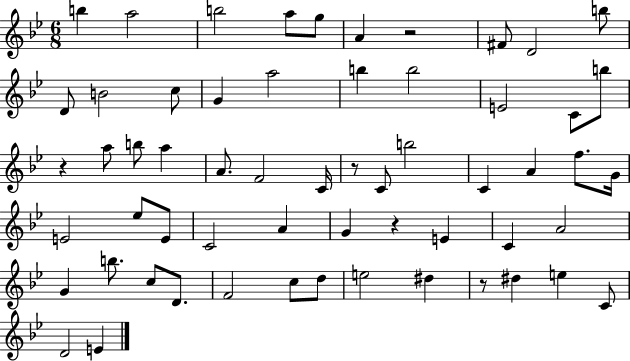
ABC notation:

X:1
T:
M:6/8
L:1/8
K:Bb
=b2 a4 | =b4 a g | A2 z4 | ^F D4 =b |
D =B4 c | G2 a4 | =b2 =b4 | =E4 C =b |
z2 a =b a2 | A3/2 F4 C/2 | z C =b4 | C2 A2 f3/2 G/2 |
=E4 _e =E | C4 A2 | G2 z2 =E2 | C2 A4 |
G2 =b3/2 c D3/2 | F4 c d | =e4 ^d2 | z ^d2 =e2 C |
D4 =E2 |]